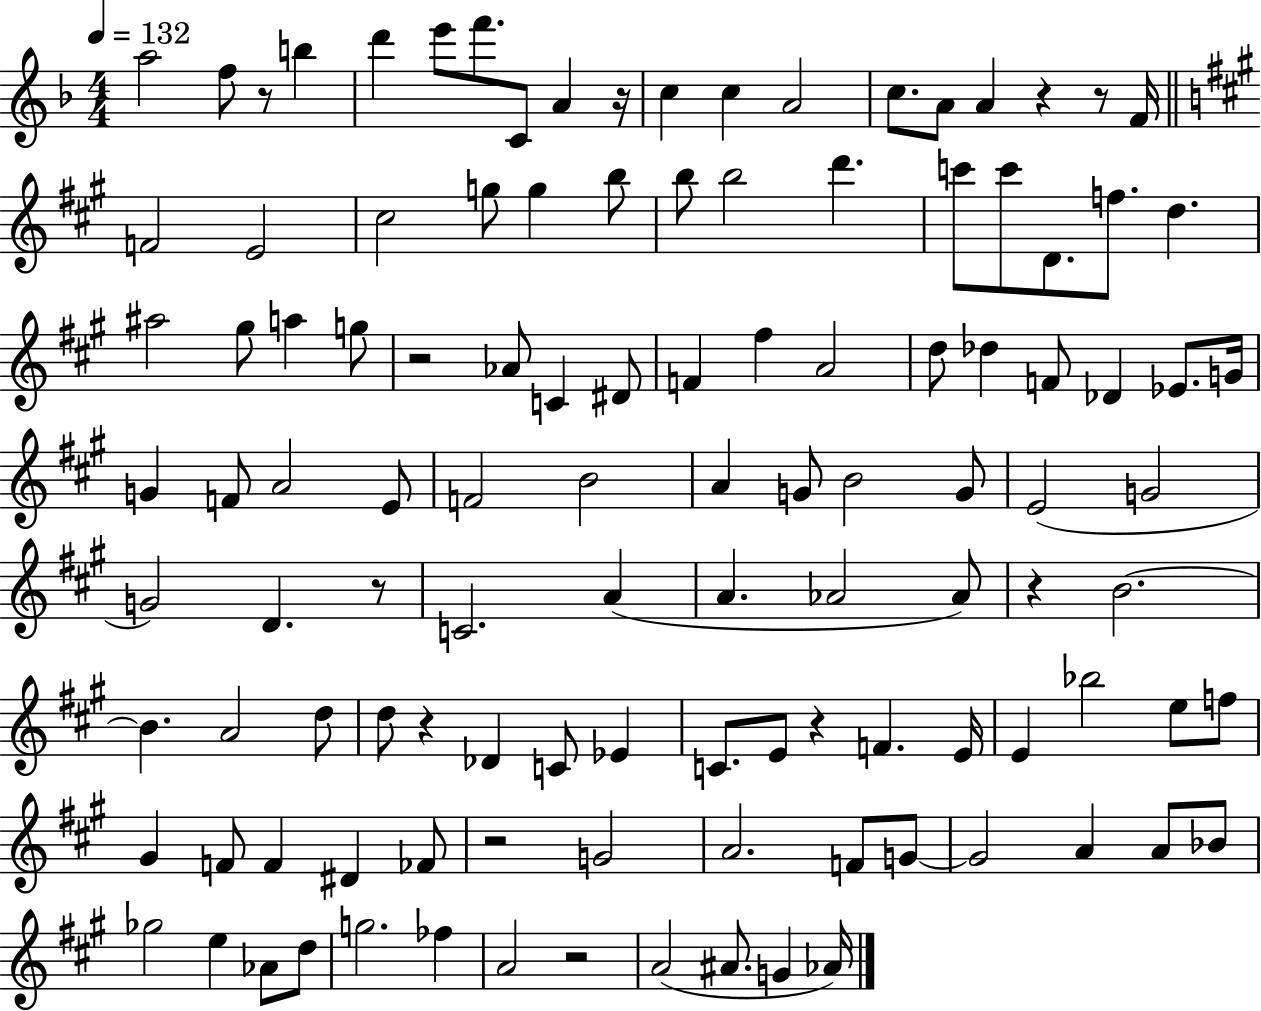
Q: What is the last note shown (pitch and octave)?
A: Ab4